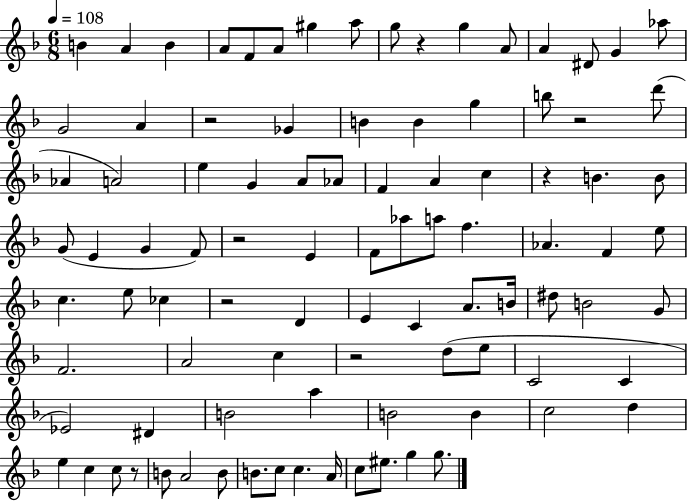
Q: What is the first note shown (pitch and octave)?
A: B4